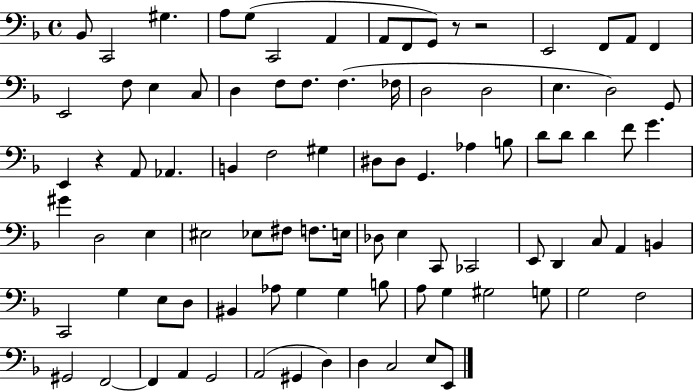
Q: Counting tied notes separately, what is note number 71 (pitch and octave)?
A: A3